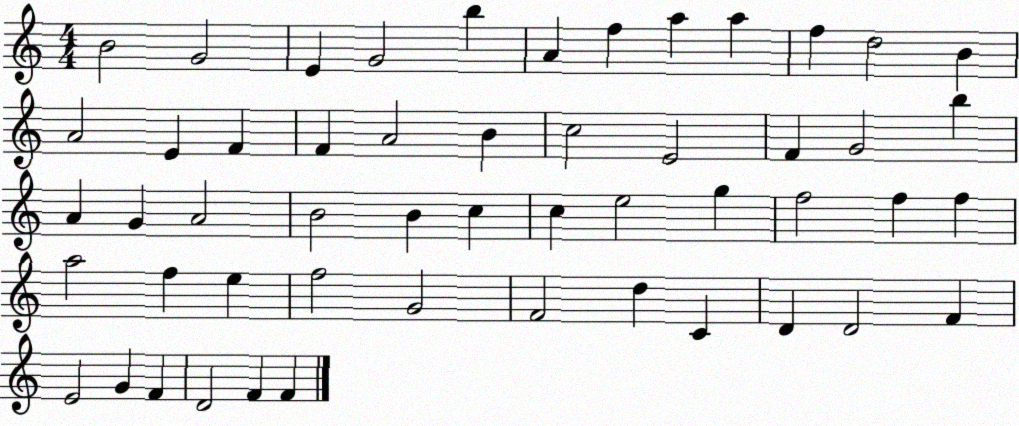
X:1
T:
M:4/4
L:1/8
K:C
B4 G4 | E2 G4 b2 | A2 f2 a2 a2 | f2 d4 B2 |
A4 E2 F2 | F2 A4 B2 | c4 E4 | F2 G4 b2 |
A2 G2 A4 | B4 B2 c2 | c2 e4 g2 | f4 f2 f2 |
a4 f2 e2 | f4 G4 | F4 d2 C2 | D2 D4 F2 |
E4 G2 F2 | D4 F2 F2 |]